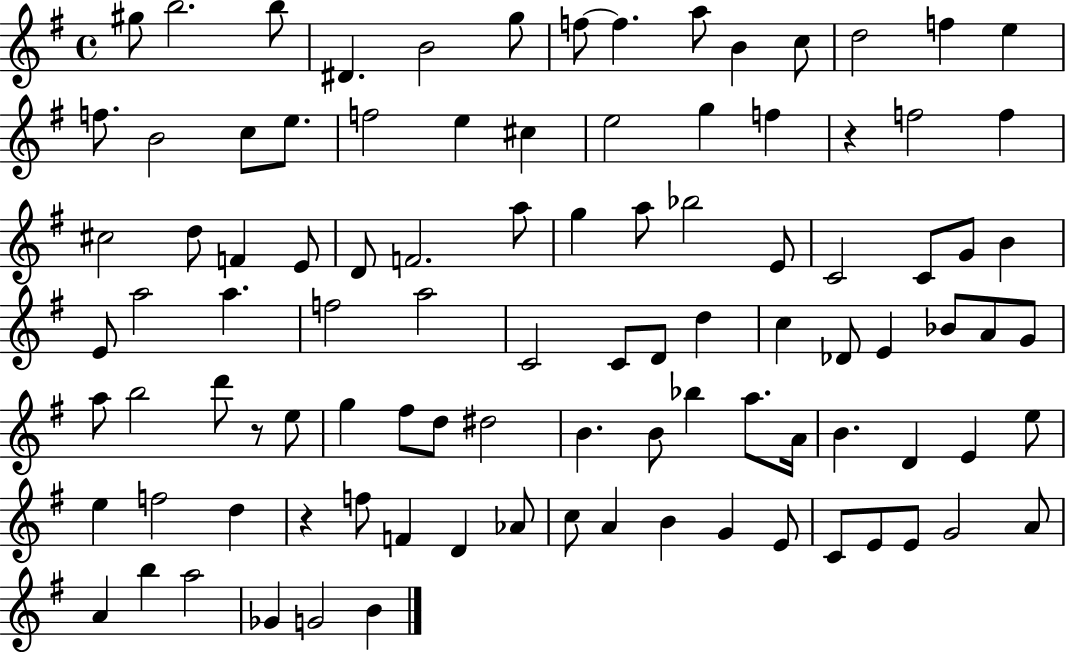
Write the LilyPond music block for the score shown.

{
  \clef treble
  \time 4/4
  \defaultTimeSignature
  \key g \major
  gis''8 b''2. b''8 | dis'4. b'2 g''8 | f''8~ f''4. a''8 b'4 c''8 | d''2 f''4 e''4 | \break f''8. b'2 c''8 e''8. | f''2 e''4 cis''4 | e''2 g''4 f''4 | r4 f''2 f''4 | \break cis''2 d''8 f'4 e'8 | d'8 f'2. a''8 | g''4 a''8 bes''2 e'8 | c'2 c'8 g'8 b'4 | \break e'8 a''2 a''4. | f''2 a''2 | c'2 c'8 d'8 d''4 | c''4 des'8 e'4 bes'8 a'8 g'8 | \break a''8 b''2 d'''8 r8 e''8 | g''4 fis''8 d''8 dis''2 | b'4. b'8 bes''4 a''8. a'16 | b'4. d'4 e'4 e''8 | \break e''4 f''2 d''4 | r4 f''8 f'4 d'4 aes'8 | c''8 a'4 b'4 g'4 e'8 | c'8 e'8 e'8 g'2 a'8 | \break a'4 b''4 a''2 | ges'4 g'2 b'4 | \bar "|."
}